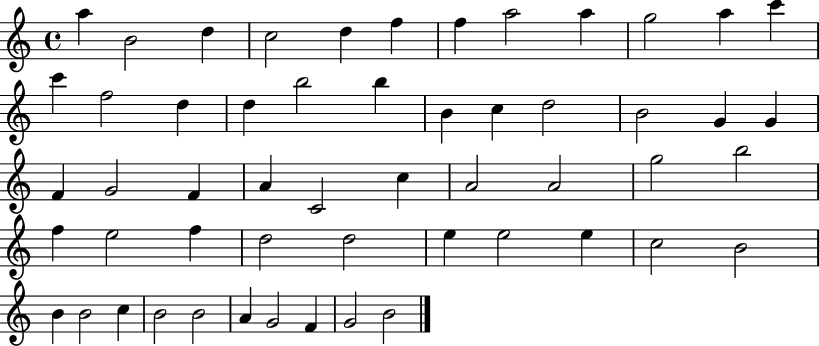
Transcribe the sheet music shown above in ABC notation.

X:1
T:
M:C
L:1/8
K:C
a2 B4 d2 | c4 d2 f2 | f2 a4 a2 | g4 a2 c'2 |
c'2 f4 d2 | d2 b4 b2 | B2 c2 d4 | B4 G2 G2 |
F2 G4 F2 | A2 C4 c2 | A4 A4 | g4 b4 |
f2 e4 f2 | d4 d4 | e2 e4 e2 | c4 B4 |
B2 B4 c2 | B4 B4 | A2 G4 F2 | G4 B4 |]